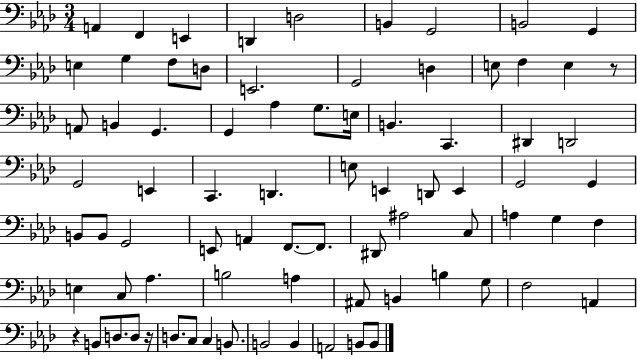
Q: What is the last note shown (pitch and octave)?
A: B2